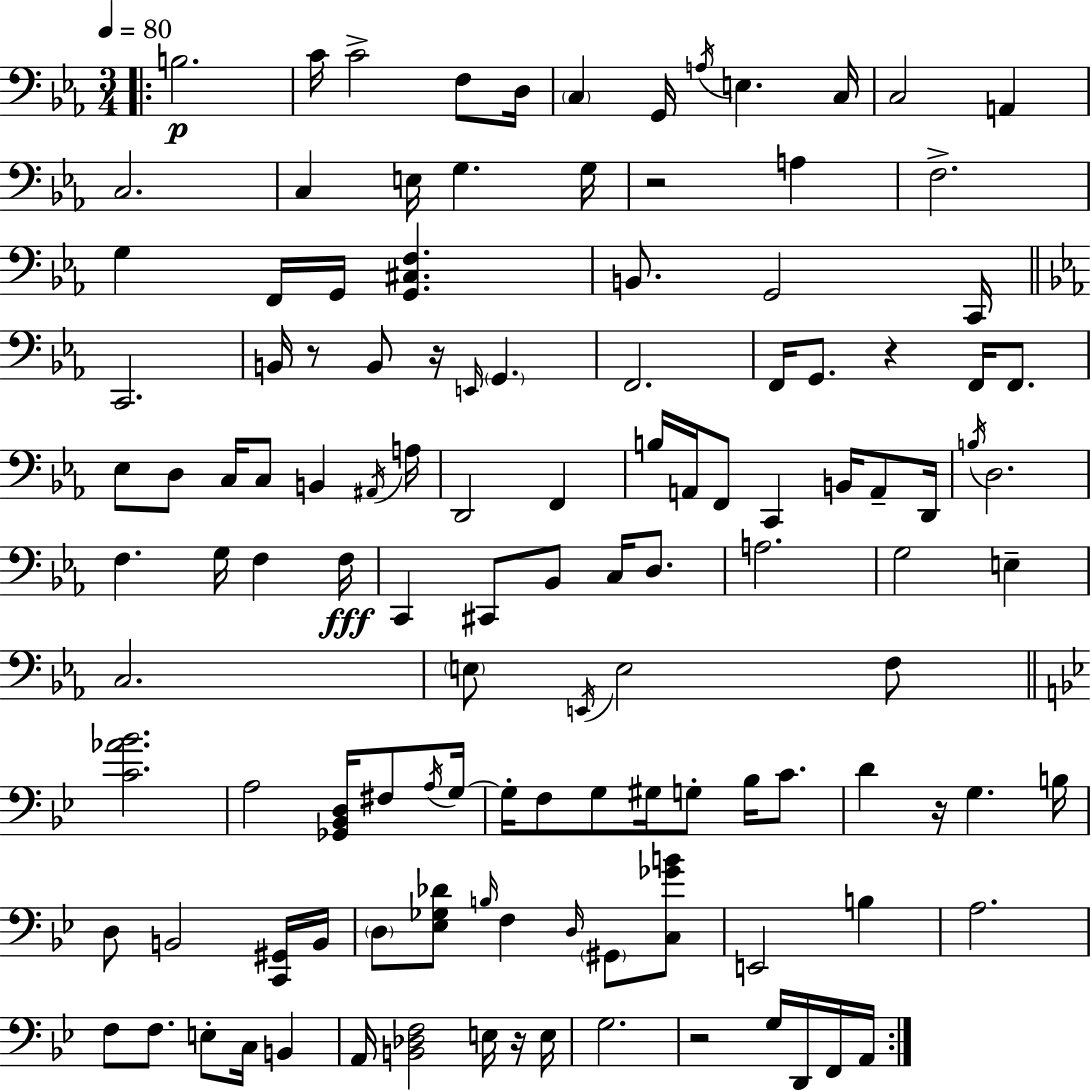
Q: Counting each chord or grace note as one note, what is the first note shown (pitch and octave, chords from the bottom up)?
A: B3